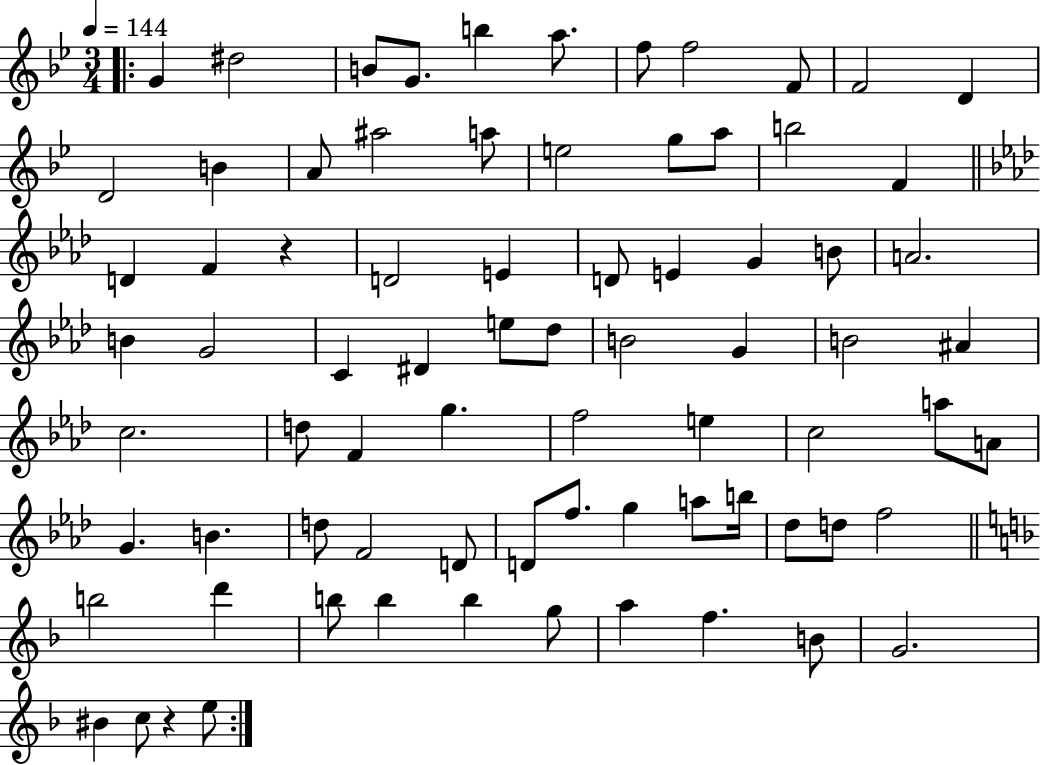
G4/q D#5/h B4/e G4/e. B5/q A5/e. F5/e F5/h F4/e F4/h D4/q D4/h B4/q A4/e A#5/h A5/e E5/h G5/e A5/e B5/h F4/q D4/q F4/q R/q D4/h E4/q D4/e E4/q G4/q B4/e A4/h. B4/q G4/h C4/q D#4/q E5/e Db5/e B4/h G4/q B4/h A#4/q C5/h. D5/e F4/q G5/q. F5/h E5/q C5/h A5/e A4/e G4/q. B4/q. D5/e F4/h D4/e D4/e F5/e. G5/q A5/e B5/s Db5/e D5/e F5/h B5/h D6/q B5/e B5/q B5/q G5/e A5/q F5/q. B4/e G4/h. B#4/q C5/e R/q E5/e